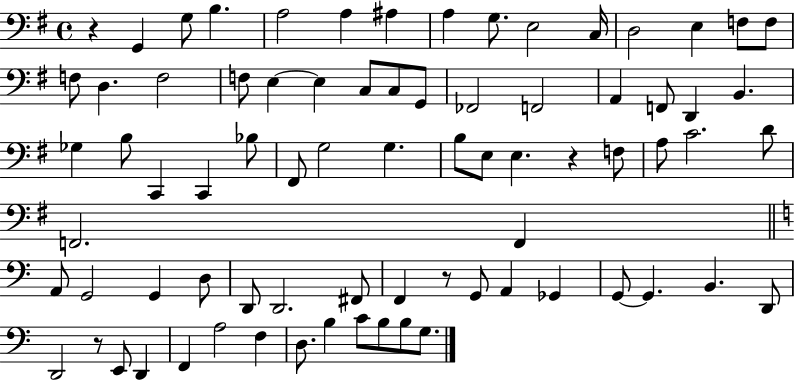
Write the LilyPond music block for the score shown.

{
  \clef bass
  \time 4/4
  \defaultTimeSignature
  \key g \major
  r4 g,4 g8 b4. | a2 a4 ais4 | a4 g8. e2 c16 | d2 e4 f8 f8 | \break f8 d4. f2 | f8 e4~ e4 c8 c8 g,8 | fes,2 f,2 | a,4 f,8 d,4 b,4. | \break ges4 b8 c,4 c,4 bes8 | fis,8 g2 g4. | b8 e8 e4. r4 f8 | a8 c'2. d'8 | \break f,2. f,4 | \bar "||" \break \key a \minor a,8 g,2 g,4 d8 | d,8 d,2. fis,8 | f,4 r8 g,8 a,4 ges,4 | g,8~ g,4. b,4. d,8 | \break d,2 r8 e,8 d,4 | f,4 a2 f4 | d8. b4 c'8 b8 b8 g8. | \bar "|."
}